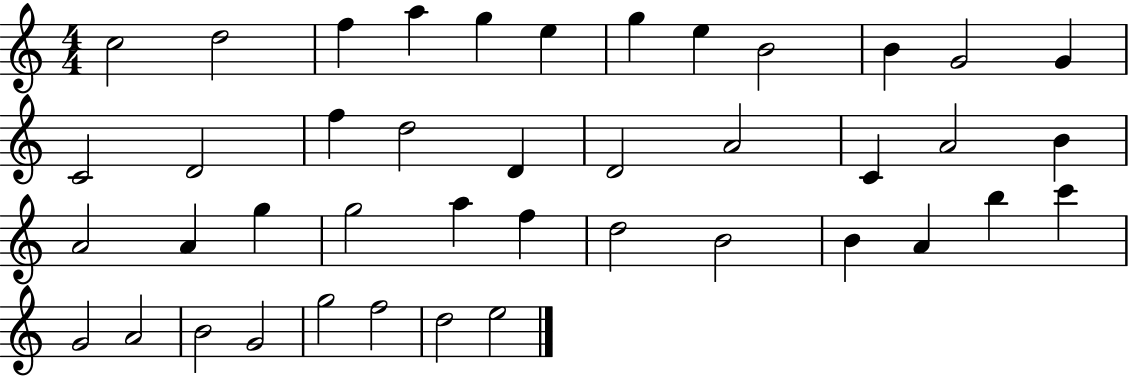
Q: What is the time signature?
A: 4/4